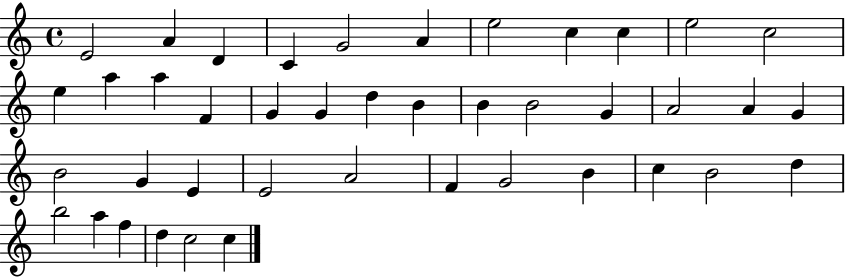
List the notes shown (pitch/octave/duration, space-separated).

E4/h A4/q D4/q C4/q G4/h A4/q E5/h C5/q C5/q E5/h C5/h E5/q A5/q A5/q F4/q G4/q G4/q D5/q B4/q B4/q B4/h G4/q A4/h A4/q G4/q B4/h G4/q E4/q E4/h A4/h F4/q G4/h B4/q C5/q B4/h D5/q B5/h A5/q F5/q D5/q C5/h C5/q